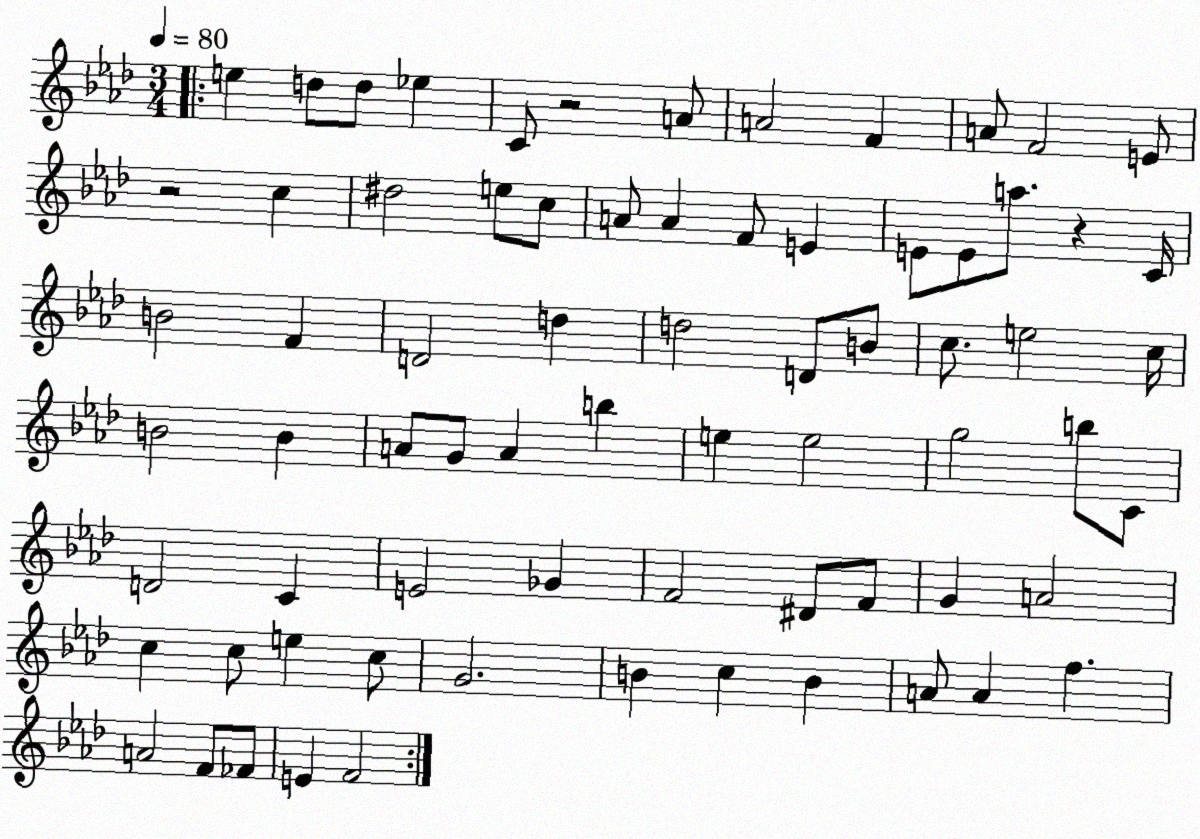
X:1
T:
M:3/4
L:1/8
Q:1/4=80
K:Ab
|: =e2 =d =d _e2 | C z4 =A | =A4 F2 | =A F4 =E |
z4 c2 | ^d4 =e c | =A =A2 F =E2 | =E =E =a3/2 z2 C/2 |
=B4 F2 | =D4 =d2 | =d4 =D =B | c3/2 =e4 c/2 |
=B4 =B2 | =A G =A2 =b2 | =e2 =e4 | g4 =b C |
=D4 C2 | =E4 _G2 | F4 ^D F | G2 =A4 |
c2 c =e2 c | G6 | =B2 c2 =B2 | =A =A2 f3 |
=A4 F _F | =E2 F4 :|